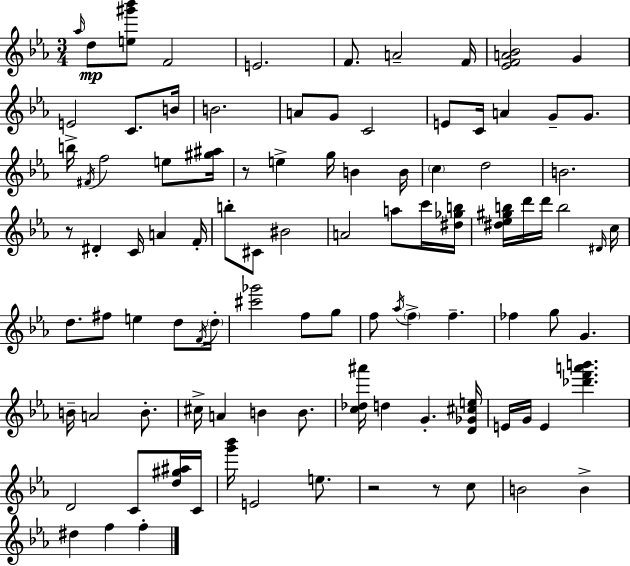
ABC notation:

X:1
T:
M:3/4
L:1/8
K:Eb
{a/2} !mp!d [=e^g'b'] F4 | =E6 | F3/2 !tenuto!=A4 F/2 | [EF=AB]4 G2 |
=E4 C3/2 =B/2 | =B6 | =A G C4 | =E C/2 =A2 !tenuto!G G3/2 |
!accent!=b/2 {/^F/2} =f4 =e [^g^a]/2 | z !accent!=e2 g/2 =B2 =B/2 | c2 d4 | =B6 |
z .^D2 C/2 =A2 .F/2 | .=b ^C ^B4 | =A4 =a c'/2 [^d_g=b]/2 | [^de^g=b]/2 =d'/2 =d'/2 =b4 {^D/2} c/2 |
d3/2 ^f =e2 d {/=F/2} .d/2 | [^c'_g']4 f =g | f {/a/2} !accent!f2 !tenuto!f3 | _f2 g G3 |
!tenuto!=B/2 =A4 .=B3/2 | !accent!^c/2 =A2 =B2 =B3/2 | [c_d^a']/2 =d2 .G3 [=D_G^c=e]/2 | =E/2 G/2 =E2 [_d'f'=a'=b']3 |
D4 C [d^g^a]/2 C/2 | [g'b']/2 =E4 =e3/2 | z4 z c | =B4 !accent!=B2 |
^d2 f2 .f2 |]